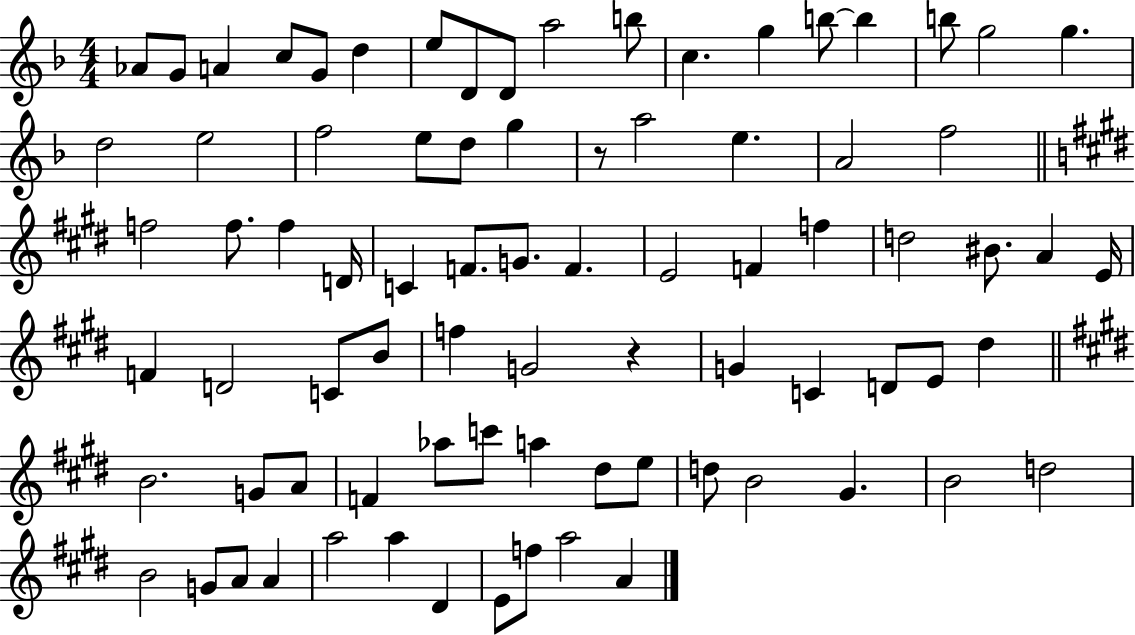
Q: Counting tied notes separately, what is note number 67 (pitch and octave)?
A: B4